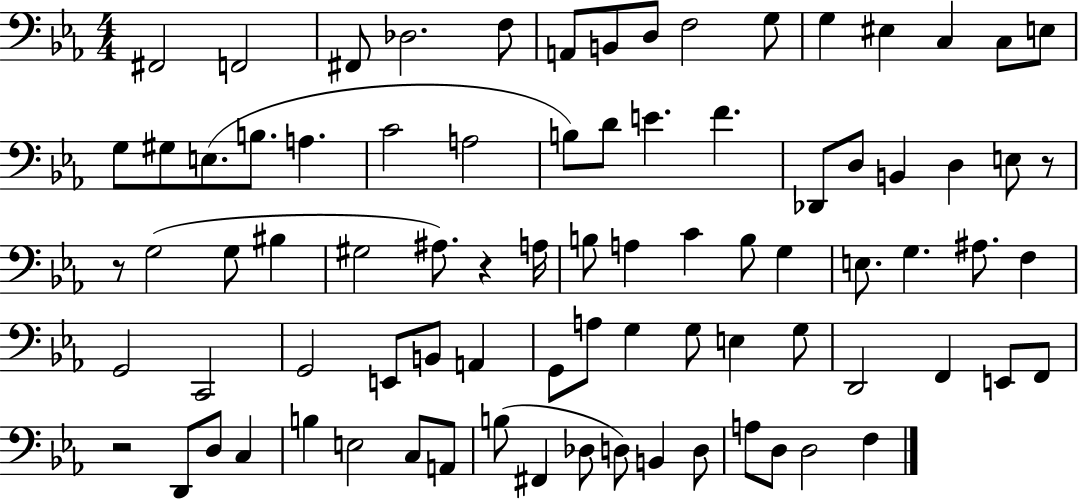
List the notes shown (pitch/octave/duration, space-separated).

F#2/h F2/h F#2/e Db3/h. F3/e A2/e B2/e D3/e F3/h G3/e G3/q E#3/q C3/q C3/e E3/e G3/e G#3/e E3/e. B3/e. A3/q. C4/h A3/h B3/e D4/e E4/q. F4/q. Db2/e D3/e B2/q D3/q E3/e R/e R/e G3/h G3/e B#3/q G#3/h A#3/e. R/q A3/s B3/e A3/q C4/q B3/e G3/q E3/e. G3/q. A#3/e. F3/q G2/h C2/h G2/h E2/e B2/e A2/q G2/e A3/e G3/q G3/e E3/q G3/e D2/h F2/q E2/e F2/e R/h D2/e D3/e C3/q B3/q E3/h C3/e A2/e B3/e F#2/q Db3/e D3/e B2/q D3/e A3/e D3/e D3/h F3/q